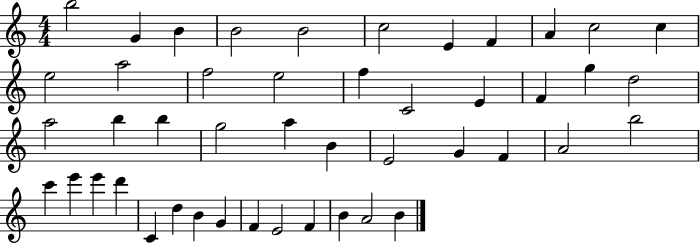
B5/h G4/q B4/q B4/h B4/h C5/h E4/q F4/q A4/q C5/h C5/q E5/h A5/h F5/h E5/h F5/q C4/h E4/q F4/q G5/q D5/h A5/h B5/q B5/q G5/h A5/q B4/q E4/h G4/q F4/q A4/h B5/h C6/q E6/q E6/q D6/q C4/q D5/q B4/q G4/q F4/q E4/h F4/q B4/q A4/h B4/q